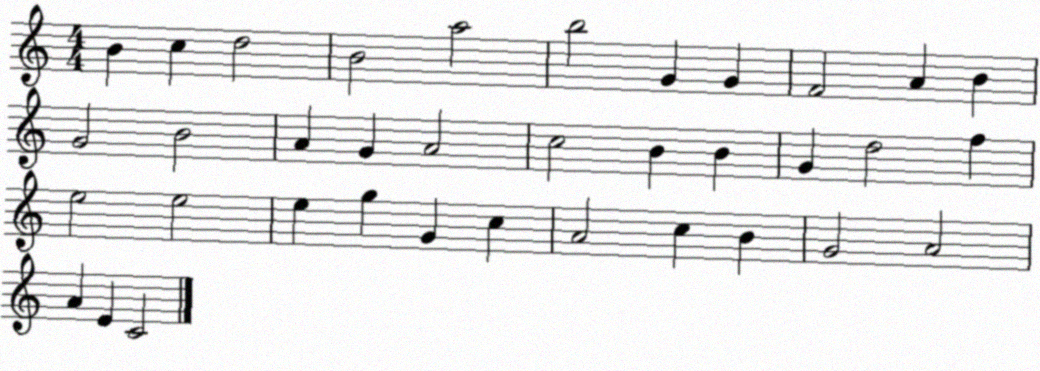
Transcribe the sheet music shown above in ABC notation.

X:1
T:
M:4/4
L:1/8
K:C
B2 c2 d4 | B4 a4 | b4 G2 G2 | F4 A2 B2 |
G4 B4 | A2 G2 A4 | c4 B2 B2 | G2 d4 f2 |
e4 e4 | e2 g2 G2 c2 | A4 c2 B2 | G4 A4 |
A2 E2 C4 |]